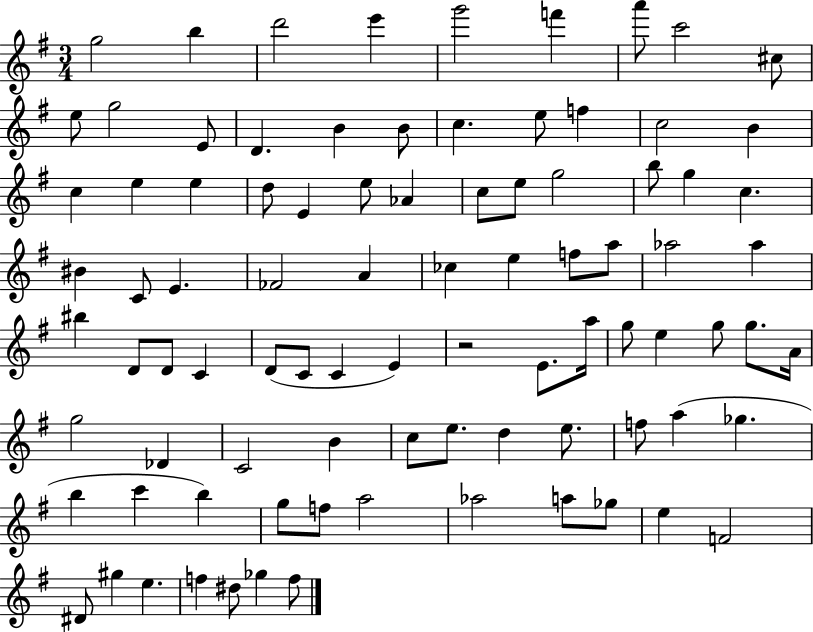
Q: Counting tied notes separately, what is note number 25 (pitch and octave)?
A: E4